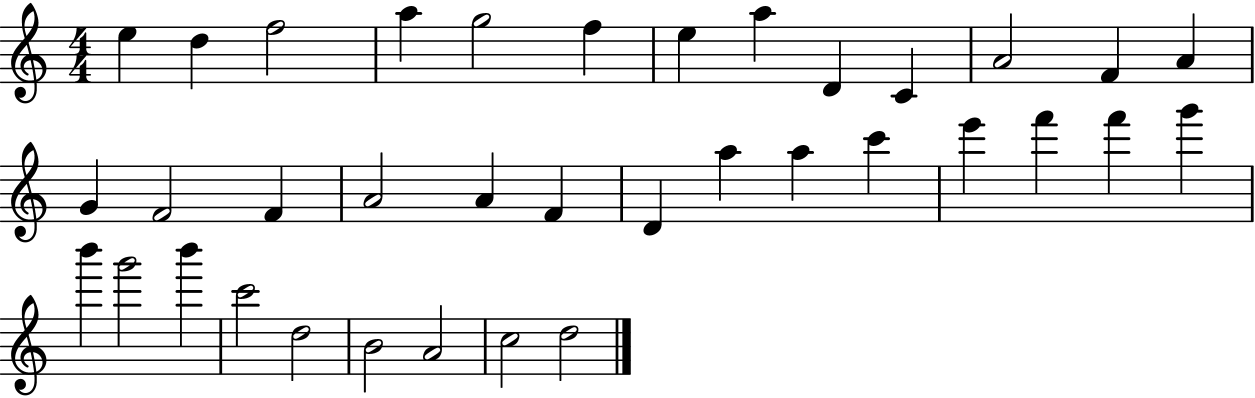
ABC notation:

X:1
T:
M:4/4
L:1/8
K:C
e2 d2 f4 | a2 g4 f2 | e2 a2 D2 C2 | A4 F2 A2 |
G2 F4 F2 | A4 A2 F2 | D2 a2 a2 c'2 | e'2 f'2 f'2 g'2 |
b'2 g'4 b'2 | c'4 d4 | B4 A4 | c4 d4 |]